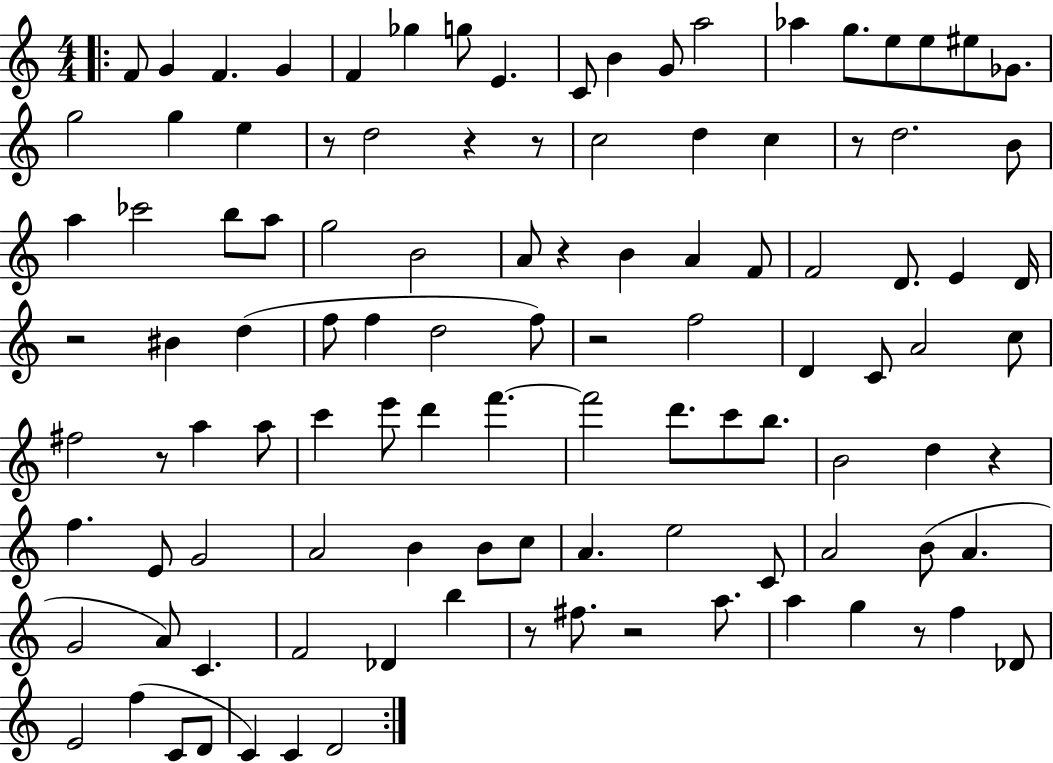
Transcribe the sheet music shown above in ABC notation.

X:1
T:
M:4/4
L:1/8
K:C
|: F G2 F3 G2 | F2 _g2 =g E3 | C B2 G a4 | _a2 g3/2 e e ^e _G3/2 |
g4 g2 e2 | z d4 z2 z | c4 d2 c2 | z d6 B |
a2 _c'4 b a | g4 B4 | A z2 B2 A2 F | F4 D3/2 E2 D/2 |
z4 ^B2 (d2 | f f2 d4 f) | z4 f4 | D2 C A4 c |
^f4 z a2 a | c'2 e' d'2 f'3- | f'4 d'3/2 c' b3/2 | B4 d2 z2 |
f3 E G4 | A4 B2 B c | A3 e4 C | A4 (B A3 |
G4 A) C3 | F4 _D2 b2 | z ^f3/2 z4 a3/2 | a2 g2 z f2 _D |
E4 (f2 C D | C2) C2 D4 :|